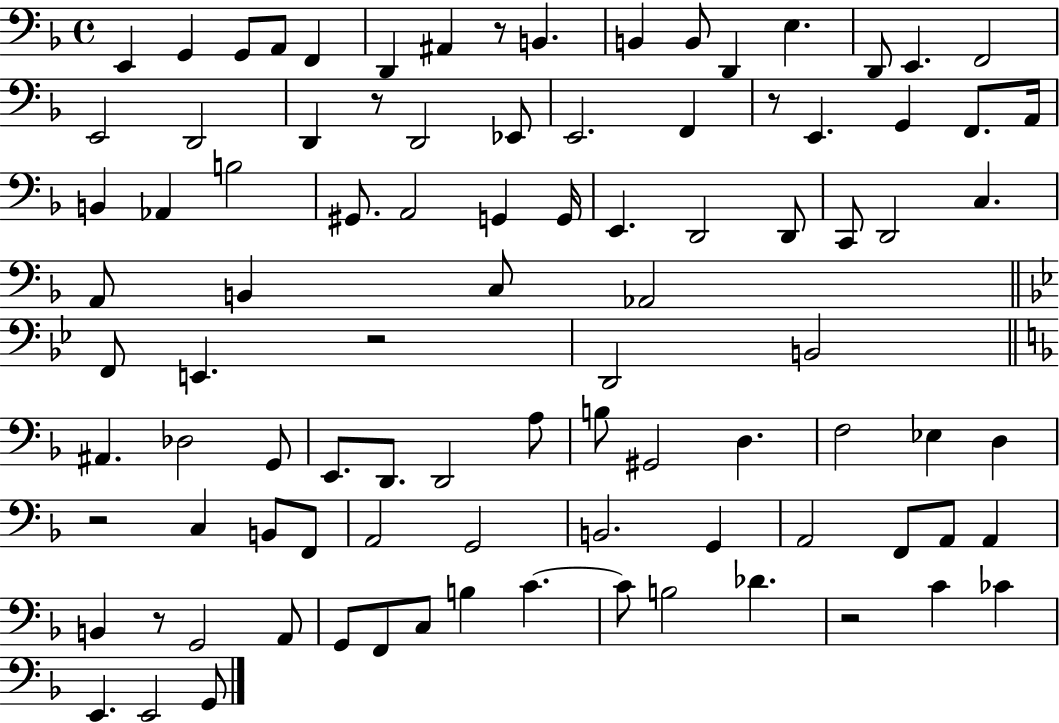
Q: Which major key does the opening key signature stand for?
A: F major